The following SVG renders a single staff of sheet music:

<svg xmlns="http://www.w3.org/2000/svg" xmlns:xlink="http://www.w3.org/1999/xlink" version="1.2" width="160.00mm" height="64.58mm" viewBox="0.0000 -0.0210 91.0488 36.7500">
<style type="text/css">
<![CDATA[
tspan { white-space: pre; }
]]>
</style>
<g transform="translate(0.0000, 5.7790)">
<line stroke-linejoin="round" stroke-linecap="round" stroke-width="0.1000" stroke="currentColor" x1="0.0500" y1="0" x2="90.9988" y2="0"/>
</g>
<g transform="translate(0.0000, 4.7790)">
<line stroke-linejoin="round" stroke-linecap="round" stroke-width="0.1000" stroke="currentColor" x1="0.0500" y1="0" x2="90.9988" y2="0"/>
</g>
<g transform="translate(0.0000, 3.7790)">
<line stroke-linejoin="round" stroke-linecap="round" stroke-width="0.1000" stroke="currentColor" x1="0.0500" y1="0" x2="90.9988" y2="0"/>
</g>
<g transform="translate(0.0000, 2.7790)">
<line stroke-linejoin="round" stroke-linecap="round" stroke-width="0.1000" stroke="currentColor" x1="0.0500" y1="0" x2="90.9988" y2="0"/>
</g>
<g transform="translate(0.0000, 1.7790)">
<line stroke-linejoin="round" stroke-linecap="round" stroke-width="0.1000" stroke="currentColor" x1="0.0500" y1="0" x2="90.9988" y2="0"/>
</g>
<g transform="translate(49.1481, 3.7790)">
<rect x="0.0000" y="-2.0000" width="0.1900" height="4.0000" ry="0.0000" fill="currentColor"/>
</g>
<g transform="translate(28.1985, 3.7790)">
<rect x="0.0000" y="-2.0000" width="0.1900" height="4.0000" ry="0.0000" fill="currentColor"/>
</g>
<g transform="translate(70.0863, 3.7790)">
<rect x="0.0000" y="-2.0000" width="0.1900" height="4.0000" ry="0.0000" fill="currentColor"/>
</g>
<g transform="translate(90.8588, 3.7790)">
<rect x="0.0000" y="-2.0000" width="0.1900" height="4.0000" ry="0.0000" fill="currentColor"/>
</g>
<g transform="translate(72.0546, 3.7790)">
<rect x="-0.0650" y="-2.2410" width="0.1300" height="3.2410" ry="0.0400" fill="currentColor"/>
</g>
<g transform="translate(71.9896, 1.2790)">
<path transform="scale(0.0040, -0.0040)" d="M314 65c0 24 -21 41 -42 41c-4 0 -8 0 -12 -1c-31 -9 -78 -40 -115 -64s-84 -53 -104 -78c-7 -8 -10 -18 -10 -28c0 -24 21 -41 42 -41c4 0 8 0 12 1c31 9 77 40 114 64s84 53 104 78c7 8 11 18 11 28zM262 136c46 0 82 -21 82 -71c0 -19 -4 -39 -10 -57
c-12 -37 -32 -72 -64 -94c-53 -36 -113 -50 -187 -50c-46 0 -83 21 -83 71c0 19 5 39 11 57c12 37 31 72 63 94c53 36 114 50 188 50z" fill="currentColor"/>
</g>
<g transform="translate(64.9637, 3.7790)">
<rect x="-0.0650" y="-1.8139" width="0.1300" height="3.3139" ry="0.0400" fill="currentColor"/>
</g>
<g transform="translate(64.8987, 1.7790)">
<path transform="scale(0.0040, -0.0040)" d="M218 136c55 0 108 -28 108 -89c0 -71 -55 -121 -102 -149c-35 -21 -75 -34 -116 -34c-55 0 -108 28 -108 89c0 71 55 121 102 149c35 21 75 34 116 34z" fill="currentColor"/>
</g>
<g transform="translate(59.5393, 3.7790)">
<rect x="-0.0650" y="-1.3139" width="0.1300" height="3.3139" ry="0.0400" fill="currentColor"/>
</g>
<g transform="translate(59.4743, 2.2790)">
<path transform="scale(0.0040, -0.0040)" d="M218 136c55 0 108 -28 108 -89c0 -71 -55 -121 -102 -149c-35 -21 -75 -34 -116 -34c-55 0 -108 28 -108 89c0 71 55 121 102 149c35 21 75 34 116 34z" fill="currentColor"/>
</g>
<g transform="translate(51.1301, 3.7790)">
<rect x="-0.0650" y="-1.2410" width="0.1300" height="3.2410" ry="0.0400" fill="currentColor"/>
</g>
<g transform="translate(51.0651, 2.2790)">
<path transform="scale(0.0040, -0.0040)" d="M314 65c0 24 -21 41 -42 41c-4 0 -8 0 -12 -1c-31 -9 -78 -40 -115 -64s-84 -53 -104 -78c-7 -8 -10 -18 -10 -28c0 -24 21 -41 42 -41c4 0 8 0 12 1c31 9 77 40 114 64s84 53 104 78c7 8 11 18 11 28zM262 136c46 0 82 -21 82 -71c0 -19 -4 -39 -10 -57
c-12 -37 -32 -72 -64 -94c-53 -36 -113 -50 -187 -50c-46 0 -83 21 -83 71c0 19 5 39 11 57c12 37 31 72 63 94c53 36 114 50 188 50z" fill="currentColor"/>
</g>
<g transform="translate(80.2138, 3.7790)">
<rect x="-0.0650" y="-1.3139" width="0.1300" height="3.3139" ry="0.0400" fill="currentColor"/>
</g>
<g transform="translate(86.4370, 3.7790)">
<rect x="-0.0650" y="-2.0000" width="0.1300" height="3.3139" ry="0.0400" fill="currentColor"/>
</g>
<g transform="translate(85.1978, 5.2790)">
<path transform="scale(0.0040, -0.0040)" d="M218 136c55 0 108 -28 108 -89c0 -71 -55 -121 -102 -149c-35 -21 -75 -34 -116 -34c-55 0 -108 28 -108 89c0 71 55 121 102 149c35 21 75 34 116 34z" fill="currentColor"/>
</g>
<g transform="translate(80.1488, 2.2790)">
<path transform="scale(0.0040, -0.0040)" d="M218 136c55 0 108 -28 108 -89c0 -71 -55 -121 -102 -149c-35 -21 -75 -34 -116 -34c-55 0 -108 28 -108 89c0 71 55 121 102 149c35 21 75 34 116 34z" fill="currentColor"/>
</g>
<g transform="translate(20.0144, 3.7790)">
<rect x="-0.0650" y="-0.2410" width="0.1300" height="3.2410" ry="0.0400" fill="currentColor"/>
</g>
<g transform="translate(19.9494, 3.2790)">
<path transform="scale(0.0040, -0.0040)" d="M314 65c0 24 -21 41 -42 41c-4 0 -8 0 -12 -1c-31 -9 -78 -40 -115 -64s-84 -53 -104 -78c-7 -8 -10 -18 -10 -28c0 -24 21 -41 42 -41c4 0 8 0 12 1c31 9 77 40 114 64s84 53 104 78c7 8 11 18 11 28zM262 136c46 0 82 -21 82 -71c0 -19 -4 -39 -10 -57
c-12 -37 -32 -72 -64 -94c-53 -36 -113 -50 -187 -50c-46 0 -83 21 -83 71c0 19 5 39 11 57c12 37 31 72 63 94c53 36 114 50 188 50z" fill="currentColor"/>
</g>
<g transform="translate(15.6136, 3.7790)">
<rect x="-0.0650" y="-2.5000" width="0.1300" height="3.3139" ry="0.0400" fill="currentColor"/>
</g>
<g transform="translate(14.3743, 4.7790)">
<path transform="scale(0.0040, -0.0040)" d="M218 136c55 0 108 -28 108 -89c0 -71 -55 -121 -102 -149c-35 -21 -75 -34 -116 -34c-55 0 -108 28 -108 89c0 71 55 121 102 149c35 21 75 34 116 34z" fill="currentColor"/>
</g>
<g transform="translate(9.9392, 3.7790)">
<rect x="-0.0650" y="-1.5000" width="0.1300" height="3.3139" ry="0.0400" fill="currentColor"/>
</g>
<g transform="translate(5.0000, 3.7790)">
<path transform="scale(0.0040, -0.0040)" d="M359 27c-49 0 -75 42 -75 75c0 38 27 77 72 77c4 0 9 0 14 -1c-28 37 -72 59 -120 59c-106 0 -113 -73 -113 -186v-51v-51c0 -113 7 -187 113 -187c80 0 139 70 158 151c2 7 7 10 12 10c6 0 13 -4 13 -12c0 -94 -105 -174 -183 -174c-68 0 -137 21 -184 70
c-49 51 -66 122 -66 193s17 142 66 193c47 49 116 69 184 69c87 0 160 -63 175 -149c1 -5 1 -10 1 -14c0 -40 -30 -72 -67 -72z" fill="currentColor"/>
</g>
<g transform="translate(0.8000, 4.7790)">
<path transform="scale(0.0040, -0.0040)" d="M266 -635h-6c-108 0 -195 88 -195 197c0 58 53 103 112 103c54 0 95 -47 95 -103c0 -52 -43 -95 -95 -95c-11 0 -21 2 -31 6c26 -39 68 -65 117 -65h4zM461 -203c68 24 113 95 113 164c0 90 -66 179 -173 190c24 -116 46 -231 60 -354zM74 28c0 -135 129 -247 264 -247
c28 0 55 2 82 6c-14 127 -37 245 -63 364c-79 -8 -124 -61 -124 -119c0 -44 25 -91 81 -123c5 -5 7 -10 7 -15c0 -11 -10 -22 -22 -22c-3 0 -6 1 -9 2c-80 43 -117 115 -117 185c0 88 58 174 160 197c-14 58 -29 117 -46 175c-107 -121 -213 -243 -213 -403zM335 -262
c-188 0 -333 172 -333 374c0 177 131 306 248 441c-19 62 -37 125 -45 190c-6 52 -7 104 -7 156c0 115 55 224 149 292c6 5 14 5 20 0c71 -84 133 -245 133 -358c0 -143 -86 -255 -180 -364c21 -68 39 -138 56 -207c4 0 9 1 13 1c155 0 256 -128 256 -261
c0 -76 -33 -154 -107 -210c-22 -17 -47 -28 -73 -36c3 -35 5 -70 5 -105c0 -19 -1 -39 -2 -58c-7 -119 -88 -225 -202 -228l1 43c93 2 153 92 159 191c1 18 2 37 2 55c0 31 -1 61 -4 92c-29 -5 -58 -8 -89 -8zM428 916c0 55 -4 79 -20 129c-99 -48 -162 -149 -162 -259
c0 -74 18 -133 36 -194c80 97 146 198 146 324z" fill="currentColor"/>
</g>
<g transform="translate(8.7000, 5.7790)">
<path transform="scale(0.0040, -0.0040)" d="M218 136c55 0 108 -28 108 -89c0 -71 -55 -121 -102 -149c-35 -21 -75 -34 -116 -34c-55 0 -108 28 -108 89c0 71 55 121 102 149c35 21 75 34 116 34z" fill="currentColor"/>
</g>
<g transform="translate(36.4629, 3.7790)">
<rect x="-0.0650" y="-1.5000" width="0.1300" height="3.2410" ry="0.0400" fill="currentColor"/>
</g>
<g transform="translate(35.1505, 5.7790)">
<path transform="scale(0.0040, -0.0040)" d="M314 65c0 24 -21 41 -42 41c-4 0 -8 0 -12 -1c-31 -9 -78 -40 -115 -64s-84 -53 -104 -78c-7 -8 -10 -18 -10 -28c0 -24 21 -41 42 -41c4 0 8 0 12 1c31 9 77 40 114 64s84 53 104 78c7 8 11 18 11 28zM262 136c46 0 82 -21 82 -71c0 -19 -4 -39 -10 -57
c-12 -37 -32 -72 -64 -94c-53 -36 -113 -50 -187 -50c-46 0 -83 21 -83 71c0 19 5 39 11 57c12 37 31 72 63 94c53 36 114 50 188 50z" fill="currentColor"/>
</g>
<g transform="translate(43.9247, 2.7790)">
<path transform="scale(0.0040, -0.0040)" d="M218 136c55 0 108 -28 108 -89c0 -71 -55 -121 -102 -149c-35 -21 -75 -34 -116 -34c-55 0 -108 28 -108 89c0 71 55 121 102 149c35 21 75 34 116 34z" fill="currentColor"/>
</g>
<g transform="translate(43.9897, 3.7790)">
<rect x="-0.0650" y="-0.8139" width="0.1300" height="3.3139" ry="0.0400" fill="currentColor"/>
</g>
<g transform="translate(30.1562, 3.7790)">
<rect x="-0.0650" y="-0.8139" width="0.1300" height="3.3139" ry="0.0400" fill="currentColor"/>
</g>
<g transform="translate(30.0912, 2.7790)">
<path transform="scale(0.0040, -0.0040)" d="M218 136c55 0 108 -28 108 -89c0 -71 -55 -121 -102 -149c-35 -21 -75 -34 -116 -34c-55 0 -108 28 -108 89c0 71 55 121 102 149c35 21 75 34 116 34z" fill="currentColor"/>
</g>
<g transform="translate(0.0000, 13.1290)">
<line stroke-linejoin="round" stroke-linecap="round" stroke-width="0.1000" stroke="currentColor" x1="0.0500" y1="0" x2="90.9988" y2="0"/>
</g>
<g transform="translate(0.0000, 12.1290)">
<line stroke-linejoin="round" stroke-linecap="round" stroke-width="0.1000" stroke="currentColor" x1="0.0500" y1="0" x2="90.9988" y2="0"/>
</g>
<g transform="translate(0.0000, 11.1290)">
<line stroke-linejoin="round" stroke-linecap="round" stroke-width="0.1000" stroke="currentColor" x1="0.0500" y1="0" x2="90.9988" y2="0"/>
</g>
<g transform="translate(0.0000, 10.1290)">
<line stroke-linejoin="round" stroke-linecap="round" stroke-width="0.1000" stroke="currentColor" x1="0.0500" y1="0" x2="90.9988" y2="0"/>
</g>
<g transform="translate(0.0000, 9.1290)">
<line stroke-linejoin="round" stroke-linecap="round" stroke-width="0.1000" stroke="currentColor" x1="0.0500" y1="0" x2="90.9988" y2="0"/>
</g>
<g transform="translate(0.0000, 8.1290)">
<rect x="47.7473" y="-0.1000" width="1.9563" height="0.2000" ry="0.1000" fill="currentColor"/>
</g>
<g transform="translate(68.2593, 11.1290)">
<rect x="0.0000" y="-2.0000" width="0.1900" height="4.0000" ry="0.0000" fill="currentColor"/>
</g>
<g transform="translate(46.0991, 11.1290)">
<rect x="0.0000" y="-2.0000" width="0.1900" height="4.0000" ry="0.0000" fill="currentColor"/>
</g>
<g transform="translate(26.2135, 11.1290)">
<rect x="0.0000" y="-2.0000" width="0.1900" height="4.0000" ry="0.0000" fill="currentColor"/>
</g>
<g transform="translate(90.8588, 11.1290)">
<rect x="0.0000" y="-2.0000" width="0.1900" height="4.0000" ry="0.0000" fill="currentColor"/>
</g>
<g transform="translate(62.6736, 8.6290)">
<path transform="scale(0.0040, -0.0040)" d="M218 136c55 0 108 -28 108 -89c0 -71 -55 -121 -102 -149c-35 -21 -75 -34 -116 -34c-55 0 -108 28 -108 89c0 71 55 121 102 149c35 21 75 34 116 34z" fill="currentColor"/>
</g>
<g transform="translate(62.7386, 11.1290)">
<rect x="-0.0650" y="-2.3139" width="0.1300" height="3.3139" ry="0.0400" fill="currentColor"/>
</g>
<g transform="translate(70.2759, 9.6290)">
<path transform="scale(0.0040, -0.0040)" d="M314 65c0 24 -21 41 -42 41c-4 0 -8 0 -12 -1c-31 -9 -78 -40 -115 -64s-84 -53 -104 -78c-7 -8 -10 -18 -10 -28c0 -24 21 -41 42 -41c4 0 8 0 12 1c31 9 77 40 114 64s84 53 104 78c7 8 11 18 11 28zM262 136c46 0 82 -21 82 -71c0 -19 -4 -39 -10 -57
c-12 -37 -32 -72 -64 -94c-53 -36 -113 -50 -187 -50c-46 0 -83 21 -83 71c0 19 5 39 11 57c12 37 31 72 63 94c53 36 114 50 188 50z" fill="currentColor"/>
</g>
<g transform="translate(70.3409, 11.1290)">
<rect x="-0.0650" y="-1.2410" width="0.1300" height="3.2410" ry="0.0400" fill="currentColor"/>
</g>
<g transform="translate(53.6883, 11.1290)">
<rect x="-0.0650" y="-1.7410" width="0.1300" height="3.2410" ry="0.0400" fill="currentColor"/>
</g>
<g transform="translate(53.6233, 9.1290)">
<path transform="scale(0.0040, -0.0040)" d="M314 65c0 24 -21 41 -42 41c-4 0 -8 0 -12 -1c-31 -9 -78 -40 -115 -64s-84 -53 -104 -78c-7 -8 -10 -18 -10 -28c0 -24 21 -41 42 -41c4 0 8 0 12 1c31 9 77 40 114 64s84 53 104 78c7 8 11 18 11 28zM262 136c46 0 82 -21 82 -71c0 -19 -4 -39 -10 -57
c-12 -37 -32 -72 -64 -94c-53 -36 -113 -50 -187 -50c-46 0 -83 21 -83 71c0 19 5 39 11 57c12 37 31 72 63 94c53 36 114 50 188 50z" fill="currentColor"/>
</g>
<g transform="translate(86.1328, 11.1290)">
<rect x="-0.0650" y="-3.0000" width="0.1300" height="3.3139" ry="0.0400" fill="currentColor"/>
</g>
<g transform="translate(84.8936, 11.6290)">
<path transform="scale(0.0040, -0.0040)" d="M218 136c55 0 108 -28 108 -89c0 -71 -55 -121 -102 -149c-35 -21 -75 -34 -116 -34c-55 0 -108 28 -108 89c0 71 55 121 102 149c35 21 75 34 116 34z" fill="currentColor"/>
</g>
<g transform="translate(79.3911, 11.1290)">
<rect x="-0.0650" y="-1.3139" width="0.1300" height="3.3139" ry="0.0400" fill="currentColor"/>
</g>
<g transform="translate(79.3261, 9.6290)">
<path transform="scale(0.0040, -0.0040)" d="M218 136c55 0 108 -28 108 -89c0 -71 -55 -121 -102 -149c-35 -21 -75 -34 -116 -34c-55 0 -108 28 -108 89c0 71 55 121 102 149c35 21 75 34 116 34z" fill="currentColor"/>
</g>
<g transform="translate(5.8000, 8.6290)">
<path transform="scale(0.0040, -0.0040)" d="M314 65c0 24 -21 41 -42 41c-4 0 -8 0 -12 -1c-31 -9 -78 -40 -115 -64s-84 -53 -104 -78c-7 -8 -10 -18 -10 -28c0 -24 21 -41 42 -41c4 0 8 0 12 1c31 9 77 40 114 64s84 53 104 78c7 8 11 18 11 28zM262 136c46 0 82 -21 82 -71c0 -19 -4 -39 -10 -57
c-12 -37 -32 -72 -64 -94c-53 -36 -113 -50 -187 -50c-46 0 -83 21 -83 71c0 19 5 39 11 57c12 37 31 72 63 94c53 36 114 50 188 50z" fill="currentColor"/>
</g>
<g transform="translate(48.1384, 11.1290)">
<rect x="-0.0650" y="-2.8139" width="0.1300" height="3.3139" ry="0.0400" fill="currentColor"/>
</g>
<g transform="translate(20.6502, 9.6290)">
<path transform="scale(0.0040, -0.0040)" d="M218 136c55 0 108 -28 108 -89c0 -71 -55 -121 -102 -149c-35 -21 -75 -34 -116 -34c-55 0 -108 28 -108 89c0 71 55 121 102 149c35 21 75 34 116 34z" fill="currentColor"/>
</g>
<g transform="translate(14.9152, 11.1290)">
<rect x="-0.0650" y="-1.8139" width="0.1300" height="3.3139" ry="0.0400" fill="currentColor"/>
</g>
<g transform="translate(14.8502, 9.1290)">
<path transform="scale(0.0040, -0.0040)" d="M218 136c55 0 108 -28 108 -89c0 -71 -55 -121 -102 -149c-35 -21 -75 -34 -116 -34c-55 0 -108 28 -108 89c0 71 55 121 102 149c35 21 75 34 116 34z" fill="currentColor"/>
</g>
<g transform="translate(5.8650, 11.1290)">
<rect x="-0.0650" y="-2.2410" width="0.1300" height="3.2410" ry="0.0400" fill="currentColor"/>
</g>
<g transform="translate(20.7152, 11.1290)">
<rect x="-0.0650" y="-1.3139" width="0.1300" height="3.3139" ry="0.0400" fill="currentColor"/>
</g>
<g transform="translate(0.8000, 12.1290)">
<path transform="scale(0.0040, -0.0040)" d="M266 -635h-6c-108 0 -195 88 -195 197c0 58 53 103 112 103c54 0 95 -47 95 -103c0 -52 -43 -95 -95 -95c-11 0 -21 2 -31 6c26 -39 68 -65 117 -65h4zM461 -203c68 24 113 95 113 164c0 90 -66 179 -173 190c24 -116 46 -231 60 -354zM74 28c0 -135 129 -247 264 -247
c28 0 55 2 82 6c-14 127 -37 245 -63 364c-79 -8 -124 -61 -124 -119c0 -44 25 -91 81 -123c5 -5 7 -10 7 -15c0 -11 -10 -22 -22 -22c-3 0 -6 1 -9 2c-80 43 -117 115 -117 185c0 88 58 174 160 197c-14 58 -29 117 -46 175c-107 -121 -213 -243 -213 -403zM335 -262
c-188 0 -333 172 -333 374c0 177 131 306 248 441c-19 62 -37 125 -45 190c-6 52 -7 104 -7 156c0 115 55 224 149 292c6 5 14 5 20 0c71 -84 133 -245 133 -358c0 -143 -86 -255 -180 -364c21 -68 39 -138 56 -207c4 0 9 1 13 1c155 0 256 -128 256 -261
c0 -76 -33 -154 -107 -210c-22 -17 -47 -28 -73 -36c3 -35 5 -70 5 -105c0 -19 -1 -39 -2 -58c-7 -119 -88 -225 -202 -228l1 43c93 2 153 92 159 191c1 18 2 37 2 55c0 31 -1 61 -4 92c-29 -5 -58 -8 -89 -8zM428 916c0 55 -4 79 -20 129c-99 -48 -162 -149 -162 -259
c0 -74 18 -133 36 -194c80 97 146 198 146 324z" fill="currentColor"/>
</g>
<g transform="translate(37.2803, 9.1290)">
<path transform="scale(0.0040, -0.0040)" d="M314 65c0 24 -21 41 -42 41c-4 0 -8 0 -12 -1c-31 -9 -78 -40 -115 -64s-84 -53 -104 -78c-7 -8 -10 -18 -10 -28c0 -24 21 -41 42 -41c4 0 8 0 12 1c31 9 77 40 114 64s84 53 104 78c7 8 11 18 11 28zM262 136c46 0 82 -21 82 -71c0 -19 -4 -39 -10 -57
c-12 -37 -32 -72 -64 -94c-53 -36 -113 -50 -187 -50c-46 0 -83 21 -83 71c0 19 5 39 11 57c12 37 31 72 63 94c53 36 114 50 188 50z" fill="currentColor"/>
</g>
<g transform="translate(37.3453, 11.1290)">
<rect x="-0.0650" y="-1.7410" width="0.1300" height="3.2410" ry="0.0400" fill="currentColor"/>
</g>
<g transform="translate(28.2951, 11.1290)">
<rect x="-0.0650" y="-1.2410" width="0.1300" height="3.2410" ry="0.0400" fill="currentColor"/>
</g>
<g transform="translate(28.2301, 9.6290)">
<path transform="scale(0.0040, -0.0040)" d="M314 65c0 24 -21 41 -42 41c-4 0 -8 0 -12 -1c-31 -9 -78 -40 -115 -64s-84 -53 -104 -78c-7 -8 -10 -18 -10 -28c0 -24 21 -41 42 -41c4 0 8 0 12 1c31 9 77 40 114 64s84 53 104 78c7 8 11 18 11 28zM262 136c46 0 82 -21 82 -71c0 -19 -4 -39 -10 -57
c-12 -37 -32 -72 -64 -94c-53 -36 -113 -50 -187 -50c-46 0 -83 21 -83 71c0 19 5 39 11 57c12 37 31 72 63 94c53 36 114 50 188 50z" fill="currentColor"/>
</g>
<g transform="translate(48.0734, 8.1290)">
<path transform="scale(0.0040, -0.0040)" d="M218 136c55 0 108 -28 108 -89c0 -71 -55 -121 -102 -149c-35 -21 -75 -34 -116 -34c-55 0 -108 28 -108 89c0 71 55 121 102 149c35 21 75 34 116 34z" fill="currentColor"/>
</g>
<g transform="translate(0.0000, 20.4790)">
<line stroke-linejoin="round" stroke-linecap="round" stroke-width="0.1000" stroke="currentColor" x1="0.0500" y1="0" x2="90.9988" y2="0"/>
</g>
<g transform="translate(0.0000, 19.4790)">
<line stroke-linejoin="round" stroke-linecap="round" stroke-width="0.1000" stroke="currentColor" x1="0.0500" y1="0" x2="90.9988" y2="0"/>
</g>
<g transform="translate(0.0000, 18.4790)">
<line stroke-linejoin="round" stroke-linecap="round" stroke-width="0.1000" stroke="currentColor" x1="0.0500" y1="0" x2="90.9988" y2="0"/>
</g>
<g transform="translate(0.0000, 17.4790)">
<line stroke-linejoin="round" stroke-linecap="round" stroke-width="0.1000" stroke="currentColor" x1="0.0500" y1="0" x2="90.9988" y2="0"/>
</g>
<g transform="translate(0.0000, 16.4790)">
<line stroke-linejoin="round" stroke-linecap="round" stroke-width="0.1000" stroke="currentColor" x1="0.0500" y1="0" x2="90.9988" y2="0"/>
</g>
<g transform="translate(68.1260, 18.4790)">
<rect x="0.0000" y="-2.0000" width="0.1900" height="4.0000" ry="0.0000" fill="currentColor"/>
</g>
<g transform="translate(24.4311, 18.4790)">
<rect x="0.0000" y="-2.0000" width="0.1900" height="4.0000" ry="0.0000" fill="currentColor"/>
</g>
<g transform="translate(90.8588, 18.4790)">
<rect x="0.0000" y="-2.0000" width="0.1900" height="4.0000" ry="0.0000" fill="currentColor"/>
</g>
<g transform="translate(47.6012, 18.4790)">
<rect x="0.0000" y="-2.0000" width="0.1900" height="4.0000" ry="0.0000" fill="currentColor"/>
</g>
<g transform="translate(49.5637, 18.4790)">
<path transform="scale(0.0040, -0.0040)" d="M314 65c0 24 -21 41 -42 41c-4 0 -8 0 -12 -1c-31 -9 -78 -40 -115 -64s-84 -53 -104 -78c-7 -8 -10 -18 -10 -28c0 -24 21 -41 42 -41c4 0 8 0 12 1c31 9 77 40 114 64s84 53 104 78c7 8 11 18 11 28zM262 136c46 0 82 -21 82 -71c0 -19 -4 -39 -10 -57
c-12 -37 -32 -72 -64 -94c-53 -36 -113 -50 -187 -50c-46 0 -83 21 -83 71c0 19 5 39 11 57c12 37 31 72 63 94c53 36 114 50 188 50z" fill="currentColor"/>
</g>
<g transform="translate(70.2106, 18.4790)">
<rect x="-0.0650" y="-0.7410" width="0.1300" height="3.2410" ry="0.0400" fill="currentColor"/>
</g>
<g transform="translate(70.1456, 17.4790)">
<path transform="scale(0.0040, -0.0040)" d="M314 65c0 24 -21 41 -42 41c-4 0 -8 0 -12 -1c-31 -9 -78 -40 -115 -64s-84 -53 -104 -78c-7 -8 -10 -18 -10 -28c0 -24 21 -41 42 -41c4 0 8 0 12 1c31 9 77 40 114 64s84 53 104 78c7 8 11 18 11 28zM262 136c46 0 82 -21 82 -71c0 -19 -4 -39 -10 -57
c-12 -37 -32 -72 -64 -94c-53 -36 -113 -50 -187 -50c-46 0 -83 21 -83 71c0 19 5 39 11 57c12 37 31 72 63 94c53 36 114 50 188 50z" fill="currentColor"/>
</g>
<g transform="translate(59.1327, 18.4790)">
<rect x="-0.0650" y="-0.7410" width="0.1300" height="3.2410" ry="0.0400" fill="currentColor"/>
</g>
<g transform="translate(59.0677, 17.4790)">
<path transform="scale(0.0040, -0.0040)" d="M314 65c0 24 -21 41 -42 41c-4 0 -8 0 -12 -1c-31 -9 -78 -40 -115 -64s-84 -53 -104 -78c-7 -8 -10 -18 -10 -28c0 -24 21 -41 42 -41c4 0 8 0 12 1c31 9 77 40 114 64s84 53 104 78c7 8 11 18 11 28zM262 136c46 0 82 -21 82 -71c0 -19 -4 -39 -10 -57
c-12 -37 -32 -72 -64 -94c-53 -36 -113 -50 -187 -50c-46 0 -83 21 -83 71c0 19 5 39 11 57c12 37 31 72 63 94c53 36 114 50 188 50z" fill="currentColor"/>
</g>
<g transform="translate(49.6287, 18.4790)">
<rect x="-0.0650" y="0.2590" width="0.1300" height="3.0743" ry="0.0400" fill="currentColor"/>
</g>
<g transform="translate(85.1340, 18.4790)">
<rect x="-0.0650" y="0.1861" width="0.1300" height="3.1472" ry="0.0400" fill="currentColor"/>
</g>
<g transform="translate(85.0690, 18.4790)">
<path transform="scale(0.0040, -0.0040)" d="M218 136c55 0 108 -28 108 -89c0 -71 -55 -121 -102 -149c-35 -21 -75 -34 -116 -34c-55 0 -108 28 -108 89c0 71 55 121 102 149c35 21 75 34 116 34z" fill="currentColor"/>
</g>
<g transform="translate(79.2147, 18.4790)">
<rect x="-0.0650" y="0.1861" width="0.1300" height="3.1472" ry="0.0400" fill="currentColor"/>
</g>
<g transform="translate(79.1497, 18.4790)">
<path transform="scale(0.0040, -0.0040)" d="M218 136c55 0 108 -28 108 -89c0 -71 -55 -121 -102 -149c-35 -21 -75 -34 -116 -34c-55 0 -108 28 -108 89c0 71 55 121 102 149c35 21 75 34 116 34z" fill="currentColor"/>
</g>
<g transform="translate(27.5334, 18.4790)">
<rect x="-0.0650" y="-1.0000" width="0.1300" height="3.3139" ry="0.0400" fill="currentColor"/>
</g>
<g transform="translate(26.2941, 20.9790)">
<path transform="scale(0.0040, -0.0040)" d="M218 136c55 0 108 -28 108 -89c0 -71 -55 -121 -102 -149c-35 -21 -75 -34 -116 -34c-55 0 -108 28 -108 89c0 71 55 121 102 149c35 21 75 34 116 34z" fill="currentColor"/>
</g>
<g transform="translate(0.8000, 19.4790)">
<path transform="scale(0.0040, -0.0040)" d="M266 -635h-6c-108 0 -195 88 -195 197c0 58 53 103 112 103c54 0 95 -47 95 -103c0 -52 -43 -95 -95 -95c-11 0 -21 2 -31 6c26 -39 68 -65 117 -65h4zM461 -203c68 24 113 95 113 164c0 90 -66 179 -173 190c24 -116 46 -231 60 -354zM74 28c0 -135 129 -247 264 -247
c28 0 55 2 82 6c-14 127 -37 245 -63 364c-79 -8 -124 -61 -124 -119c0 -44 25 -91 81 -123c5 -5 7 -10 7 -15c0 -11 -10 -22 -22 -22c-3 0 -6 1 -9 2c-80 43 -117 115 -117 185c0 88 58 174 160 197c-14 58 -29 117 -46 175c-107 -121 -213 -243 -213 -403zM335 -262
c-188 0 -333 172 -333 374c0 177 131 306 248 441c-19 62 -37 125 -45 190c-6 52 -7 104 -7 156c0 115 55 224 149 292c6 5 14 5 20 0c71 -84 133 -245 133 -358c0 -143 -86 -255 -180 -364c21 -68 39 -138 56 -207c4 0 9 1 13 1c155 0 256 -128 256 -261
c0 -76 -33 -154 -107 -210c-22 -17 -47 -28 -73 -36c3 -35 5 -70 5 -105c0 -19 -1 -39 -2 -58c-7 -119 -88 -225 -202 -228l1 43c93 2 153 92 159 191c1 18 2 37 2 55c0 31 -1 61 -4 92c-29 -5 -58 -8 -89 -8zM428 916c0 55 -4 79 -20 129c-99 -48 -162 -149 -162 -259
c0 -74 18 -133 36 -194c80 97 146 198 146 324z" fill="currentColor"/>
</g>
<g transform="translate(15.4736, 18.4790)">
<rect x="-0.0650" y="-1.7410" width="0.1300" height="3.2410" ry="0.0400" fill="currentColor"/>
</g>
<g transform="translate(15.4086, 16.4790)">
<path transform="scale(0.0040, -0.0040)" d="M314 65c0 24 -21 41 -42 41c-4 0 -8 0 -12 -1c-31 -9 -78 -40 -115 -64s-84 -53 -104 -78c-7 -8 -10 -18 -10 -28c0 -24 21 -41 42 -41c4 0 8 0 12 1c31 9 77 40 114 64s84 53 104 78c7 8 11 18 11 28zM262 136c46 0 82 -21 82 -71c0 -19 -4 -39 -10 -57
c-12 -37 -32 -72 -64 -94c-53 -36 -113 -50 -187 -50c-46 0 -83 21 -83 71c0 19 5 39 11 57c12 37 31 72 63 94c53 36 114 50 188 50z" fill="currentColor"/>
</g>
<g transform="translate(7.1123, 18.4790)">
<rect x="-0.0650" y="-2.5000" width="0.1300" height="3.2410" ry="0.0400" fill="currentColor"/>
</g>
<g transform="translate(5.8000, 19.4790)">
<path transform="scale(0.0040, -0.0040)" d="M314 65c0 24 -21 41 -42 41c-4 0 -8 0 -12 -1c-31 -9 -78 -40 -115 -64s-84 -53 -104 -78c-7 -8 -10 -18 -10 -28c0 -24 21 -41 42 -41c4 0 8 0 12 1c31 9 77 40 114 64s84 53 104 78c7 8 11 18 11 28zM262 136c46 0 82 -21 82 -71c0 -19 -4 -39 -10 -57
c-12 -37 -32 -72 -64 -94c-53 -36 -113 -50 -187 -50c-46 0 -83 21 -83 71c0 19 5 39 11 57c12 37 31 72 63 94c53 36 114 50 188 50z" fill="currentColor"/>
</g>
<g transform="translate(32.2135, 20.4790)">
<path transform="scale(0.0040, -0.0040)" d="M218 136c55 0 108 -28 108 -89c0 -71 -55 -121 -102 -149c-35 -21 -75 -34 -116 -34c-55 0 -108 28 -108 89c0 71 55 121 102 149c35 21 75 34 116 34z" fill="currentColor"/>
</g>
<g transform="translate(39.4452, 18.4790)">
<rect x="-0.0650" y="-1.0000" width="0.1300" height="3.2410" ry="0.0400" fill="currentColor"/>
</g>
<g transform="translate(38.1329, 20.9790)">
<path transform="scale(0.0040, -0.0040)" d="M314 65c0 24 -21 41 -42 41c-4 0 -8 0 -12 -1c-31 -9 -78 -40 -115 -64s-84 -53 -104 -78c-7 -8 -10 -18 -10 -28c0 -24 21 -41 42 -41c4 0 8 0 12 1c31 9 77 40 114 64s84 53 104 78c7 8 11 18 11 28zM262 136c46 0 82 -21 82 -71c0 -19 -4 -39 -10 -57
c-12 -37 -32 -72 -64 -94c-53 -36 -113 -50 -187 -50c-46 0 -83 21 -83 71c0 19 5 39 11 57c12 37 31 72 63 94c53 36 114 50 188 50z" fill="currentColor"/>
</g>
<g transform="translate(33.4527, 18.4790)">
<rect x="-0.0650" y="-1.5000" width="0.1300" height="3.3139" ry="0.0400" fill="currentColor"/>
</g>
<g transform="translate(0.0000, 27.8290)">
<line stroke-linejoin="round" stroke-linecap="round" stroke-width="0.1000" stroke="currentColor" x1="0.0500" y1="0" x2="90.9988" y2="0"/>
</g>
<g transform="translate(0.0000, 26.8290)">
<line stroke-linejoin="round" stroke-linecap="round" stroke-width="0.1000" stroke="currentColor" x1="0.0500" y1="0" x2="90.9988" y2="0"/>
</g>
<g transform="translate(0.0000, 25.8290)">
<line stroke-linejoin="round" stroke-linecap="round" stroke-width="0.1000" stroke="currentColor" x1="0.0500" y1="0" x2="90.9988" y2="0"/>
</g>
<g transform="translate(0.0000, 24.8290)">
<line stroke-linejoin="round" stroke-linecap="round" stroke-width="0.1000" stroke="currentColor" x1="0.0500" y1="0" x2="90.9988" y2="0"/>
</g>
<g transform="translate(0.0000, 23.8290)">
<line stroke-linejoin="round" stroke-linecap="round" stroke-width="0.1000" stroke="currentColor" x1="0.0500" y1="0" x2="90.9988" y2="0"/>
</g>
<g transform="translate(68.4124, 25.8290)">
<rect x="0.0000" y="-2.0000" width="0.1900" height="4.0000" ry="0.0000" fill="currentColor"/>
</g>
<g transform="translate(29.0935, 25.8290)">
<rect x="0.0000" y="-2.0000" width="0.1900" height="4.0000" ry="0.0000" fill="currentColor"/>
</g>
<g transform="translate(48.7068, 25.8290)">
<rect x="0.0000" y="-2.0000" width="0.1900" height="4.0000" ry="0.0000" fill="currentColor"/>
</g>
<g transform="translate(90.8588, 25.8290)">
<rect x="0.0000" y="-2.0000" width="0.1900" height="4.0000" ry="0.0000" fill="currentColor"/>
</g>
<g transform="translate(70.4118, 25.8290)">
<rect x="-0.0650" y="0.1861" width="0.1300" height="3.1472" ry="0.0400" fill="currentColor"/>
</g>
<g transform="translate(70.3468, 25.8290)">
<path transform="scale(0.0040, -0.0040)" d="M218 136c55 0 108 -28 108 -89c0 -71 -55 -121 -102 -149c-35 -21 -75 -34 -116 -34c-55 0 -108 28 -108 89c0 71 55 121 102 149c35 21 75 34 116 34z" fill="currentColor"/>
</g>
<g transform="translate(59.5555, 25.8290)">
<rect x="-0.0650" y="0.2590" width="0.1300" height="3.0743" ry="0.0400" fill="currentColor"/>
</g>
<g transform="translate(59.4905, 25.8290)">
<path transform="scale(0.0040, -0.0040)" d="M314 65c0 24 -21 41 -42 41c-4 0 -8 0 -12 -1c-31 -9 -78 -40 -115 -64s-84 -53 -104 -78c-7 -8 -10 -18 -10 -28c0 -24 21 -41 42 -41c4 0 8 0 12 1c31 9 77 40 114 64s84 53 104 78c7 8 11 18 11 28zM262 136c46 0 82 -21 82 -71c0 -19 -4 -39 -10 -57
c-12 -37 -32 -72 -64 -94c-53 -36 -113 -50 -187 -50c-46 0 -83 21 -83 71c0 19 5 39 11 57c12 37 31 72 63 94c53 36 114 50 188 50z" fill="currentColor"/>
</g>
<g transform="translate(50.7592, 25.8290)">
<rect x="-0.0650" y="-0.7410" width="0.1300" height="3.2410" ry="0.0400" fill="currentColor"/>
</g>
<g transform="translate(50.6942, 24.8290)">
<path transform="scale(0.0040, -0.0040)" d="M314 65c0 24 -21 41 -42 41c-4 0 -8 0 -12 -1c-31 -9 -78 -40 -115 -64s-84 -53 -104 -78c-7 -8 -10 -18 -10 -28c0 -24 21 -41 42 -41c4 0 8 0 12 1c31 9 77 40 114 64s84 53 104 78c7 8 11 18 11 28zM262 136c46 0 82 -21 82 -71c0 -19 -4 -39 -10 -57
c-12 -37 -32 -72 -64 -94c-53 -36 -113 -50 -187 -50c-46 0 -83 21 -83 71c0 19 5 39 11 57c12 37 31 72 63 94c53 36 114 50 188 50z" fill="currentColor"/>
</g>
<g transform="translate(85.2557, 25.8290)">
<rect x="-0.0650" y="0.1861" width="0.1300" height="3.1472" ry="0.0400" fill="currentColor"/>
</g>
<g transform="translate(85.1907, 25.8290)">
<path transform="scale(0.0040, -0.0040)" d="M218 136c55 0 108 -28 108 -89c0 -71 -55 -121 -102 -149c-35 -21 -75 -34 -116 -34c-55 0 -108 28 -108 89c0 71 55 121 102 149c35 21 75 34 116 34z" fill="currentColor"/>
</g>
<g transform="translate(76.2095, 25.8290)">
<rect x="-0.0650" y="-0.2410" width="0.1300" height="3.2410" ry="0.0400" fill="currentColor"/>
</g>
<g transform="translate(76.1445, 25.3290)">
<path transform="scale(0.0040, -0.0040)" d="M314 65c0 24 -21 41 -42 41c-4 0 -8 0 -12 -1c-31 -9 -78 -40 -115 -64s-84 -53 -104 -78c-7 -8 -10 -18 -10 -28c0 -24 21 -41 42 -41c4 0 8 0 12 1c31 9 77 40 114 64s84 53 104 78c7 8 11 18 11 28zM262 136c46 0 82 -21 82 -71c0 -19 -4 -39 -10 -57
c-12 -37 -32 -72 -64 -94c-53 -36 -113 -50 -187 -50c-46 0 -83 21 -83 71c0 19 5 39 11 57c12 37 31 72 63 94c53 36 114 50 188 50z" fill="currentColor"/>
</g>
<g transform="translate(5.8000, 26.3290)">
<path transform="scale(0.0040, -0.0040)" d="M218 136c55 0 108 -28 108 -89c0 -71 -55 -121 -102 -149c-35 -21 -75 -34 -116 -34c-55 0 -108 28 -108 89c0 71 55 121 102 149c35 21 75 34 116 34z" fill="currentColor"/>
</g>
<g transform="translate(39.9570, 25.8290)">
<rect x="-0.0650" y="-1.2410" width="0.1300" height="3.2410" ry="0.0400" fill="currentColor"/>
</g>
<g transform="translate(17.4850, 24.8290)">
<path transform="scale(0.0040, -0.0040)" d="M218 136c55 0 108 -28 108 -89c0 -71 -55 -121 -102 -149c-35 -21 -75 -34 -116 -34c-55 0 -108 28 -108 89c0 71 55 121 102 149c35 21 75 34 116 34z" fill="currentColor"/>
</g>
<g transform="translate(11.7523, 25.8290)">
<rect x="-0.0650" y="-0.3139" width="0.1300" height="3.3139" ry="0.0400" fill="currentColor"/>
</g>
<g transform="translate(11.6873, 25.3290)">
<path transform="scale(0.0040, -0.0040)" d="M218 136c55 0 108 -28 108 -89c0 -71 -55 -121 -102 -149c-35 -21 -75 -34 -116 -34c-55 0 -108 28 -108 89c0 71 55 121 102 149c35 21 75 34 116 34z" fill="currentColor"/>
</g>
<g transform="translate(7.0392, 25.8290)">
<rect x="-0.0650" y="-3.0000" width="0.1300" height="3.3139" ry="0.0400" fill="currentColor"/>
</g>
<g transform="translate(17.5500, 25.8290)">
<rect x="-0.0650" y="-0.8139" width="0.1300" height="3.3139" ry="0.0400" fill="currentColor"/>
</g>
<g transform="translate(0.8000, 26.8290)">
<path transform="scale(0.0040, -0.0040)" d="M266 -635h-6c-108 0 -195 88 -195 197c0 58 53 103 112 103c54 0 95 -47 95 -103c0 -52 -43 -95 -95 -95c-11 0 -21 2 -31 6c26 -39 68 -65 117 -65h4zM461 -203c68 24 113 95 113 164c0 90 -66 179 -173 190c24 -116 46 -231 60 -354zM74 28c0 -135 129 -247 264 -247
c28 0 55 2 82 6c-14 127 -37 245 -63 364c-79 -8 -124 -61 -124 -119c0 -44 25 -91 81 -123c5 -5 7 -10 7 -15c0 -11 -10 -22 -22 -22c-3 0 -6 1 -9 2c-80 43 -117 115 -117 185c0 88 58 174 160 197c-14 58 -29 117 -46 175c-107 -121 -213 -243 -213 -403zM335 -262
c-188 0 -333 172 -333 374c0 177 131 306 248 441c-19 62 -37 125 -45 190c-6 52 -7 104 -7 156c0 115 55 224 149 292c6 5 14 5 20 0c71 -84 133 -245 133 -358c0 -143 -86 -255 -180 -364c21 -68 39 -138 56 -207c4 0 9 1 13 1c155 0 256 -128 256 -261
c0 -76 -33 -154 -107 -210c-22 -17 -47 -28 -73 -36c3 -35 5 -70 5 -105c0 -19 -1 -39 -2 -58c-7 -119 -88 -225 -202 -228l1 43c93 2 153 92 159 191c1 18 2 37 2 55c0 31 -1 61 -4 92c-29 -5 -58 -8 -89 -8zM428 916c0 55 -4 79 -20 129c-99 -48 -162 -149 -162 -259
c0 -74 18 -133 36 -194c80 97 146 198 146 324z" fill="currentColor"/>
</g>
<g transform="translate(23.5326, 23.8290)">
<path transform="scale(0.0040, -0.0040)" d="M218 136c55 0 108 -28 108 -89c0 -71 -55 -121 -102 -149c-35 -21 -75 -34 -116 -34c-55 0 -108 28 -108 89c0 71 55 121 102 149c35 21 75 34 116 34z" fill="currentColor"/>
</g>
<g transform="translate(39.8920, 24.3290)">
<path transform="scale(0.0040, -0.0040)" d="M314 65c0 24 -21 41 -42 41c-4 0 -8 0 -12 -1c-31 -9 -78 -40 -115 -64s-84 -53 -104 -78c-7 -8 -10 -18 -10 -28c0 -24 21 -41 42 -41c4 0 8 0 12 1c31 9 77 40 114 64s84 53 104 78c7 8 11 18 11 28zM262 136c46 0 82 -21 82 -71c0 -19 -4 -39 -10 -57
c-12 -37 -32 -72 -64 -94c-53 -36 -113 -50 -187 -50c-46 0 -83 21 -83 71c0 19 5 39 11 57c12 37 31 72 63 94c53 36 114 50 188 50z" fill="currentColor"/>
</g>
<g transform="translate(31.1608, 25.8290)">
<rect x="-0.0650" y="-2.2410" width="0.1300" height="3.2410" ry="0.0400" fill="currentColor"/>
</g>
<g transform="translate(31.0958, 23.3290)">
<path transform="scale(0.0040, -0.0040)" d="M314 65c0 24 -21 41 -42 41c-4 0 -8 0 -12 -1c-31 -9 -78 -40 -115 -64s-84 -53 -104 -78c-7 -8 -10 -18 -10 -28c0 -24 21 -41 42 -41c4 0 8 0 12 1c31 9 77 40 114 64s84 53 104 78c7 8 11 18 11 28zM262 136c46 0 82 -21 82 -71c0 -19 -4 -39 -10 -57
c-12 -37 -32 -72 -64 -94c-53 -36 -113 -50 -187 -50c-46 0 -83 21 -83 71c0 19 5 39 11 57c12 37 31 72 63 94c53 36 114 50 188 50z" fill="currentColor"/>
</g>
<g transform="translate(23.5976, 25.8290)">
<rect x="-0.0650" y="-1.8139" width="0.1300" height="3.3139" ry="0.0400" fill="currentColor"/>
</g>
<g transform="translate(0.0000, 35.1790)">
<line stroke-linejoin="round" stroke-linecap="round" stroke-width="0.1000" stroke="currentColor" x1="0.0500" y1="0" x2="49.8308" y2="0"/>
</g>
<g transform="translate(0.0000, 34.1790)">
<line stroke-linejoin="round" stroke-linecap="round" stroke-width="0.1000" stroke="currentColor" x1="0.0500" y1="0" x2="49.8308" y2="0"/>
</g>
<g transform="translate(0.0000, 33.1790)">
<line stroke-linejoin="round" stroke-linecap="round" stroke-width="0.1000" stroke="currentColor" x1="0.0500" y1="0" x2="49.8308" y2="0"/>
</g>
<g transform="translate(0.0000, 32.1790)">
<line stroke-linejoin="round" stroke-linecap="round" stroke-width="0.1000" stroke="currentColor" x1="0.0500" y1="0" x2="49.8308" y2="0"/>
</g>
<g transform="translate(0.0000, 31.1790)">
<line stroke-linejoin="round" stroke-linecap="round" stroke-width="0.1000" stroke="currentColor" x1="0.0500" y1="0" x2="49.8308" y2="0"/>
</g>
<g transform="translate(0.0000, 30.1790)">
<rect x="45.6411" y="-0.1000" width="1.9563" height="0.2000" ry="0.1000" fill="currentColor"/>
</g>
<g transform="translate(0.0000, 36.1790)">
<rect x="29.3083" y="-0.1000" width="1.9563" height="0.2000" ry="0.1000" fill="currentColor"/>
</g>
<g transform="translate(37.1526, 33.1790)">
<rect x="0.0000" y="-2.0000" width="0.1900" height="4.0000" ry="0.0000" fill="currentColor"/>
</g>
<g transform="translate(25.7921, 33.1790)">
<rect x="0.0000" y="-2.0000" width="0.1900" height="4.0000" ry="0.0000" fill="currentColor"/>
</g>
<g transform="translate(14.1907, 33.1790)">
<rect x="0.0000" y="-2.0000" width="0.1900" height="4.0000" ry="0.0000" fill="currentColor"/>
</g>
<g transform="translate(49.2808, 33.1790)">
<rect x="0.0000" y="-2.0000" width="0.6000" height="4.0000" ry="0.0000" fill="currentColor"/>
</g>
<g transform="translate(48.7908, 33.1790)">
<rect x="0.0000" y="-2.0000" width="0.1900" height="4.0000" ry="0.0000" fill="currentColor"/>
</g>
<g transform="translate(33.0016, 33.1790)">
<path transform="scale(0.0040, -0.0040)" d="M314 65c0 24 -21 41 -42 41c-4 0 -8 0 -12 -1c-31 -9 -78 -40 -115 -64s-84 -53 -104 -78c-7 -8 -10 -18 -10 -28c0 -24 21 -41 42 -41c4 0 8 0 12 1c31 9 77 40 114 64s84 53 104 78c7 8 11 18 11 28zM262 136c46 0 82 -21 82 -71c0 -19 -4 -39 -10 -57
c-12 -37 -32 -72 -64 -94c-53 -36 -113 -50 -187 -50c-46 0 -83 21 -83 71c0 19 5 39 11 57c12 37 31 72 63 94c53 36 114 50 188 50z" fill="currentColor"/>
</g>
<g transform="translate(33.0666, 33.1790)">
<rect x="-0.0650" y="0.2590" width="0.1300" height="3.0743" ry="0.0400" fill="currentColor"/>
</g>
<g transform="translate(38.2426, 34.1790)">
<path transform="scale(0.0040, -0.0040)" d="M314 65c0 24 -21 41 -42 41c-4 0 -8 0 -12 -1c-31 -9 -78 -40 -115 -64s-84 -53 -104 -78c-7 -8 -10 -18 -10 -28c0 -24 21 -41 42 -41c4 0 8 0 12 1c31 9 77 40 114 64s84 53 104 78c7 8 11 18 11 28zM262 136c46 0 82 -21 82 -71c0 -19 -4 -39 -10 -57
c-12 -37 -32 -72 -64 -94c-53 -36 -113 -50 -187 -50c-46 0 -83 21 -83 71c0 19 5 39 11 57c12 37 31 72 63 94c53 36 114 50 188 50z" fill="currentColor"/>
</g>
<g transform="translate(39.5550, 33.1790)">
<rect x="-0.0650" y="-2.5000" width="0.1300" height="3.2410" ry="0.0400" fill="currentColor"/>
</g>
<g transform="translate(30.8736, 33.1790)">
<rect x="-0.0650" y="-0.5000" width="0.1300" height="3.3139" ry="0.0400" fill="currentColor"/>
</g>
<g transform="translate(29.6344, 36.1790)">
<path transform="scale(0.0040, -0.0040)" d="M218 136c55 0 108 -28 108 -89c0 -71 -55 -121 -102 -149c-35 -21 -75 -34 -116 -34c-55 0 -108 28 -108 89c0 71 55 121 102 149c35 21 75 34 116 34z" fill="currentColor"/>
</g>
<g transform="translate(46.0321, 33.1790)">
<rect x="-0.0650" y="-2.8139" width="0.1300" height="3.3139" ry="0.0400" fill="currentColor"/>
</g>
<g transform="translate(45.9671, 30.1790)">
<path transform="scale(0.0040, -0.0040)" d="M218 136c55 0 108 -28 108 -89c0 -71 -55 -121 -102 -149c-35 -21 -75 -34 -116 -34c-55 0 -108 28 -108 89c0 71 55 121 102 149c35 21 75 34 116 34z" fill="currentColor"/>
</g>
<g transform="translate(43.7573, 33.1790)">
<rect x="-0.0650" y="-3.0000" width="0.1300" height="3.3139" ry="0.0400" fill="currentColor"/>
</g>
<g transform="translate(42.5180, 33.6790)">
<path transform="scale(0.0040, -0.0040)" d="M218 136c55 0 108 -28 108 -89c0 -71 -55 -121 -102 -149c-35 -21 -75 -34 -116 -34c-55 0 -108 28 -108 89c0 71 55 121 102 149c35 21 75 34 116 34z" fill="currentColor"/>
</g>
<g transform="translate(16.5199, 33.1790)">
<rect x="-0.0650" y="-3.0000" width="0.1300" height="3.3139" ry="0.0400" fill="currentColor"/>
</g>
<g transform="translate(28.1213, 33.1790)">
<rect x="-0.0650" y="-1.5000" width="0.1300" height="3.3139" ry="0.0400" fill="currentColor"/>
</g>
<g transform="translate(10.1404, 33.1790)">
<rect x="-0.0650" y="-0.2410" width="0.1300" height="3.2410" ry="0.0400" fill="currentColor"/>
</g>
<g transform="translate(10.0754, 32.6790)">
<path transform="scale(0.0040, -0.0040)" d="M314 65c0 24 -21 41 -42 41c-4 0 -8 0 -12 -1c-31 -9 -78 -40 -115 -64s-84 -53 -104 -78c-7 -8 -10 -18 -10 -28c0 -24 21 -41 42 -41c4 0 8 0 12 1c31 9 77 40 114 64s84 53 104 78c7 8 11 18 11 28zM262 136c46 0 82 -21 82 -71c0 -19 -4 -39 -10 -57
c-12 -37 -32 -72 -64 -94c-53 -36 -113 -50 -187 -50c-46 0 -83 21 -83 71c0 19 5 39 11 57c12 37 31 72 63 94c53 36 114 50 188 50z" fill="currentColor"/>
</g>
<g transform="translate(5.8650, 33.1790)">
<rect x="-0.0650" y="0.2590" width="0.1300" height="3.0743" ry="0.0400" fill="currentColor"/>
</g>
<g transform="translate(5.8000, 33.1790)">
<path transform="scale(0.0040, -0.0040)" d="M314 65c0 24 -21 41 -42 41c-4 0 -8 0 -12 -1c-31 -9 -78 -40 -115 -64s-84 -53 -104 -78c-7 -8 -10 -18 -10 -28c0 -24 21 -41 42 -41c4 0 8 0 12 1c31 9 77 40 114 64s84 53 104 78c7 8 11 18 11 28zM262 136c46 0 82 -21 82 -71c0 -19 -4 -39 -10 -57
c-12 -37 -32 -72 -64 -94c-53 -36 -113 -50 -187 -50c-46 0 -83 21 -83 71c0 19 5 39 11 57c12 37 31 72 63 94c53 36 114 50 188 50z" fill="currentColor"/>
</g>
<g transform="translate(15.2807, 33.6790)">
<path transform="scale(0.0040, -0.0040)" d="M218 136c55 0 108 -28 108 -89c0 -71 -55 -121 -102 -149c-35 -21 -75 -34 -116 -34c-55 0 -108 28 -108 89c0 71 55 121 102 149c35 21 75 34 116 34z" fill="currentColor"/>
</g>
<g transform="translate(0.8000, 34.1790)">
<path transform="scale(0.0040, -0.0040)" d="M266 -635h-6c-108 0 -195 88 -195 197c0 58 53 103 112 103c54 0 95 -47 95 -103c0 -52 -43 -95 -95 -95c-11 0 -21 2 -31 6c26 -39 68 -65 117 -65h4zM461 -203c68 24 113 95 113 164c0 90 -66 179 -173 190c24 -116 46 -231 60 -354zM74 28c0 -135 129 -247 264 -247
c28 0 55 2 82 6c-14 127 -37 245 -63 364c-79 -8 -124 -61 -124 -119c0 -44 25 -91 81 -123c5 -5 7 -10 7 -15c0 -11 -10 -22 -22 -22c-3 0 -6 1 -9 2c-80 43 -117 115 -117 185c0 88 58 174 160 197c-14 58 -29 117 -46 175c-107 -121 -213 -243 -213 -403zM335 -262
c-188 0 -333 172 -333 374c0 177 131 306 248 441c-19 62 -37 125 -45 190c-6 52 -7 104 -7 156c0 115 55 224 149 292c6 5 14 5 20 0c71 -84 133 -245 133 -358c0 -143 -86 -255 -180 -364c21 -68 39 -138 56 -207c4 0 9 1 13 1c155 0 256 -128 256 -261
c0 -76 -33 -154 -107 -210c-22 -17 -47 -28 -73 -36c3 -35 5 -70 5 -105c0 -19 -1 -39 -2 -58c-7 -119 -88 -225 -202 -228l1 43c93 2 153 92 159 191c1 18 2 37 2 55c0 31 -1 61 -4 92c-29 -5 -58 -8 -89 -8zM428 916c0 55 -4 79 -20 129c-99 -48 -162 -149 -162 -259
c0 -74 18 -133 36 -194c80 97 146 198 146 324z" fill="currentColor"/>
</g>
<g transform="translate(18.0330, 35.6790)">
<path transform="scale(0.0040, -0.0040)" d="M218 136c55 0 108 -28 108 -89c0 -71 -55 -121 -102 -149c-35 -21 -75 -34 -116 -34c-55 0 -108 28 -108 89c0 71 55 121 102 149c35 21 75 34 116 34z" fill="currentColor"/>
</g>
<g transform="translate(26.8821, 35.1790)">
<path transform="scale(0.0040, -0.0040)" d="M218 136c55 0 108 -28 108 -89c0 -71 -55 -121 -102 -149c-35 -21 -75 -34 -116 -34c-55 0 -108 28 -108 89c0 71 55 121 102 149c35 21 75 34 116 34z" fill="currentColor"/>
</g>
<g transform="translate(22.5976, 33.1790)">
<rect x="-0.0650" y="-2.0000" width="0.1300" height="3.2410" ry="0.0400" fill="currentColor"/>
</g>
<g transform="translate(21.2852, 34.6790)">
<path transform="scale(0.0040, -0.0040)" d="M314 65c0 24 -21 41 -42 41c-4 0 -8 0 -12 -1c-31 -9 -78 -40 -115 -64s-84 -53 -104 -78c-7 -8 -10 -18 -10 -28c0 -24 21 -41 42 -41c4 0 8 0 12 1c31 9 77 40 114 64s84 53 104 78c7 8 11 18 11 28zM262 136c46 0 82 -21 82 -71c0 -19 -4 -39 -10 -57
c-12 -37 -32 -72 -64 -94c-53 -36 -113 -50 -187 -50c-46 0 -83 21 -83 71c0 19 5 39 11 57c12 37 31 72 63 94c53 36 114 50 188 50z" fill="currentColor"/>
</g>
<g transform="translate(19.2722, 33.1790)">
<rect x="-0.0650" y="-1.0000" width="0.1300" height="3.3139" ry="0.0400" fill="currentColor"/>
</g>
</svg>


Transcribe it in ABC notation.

X:1
T:
M:C
L:1/8
K:C
E2 G2 c4 | d2 E4 d2 | e4 e2 f2 | g4 e2 F2 |
g4 f2 e2 | e4 f4 | a2 f4 g2 | e4 e2 A2 |
G4 f4 | D2 E2 D4 | B4 d4 | d4 B2 B2 |
A2 c2 d2 f2 | g4 e4 | d4 B4 | B2 c4 B2 |
B4 c4 | A2 D2 F4 | E2 C2 B4 | G4 A2 a2 |]